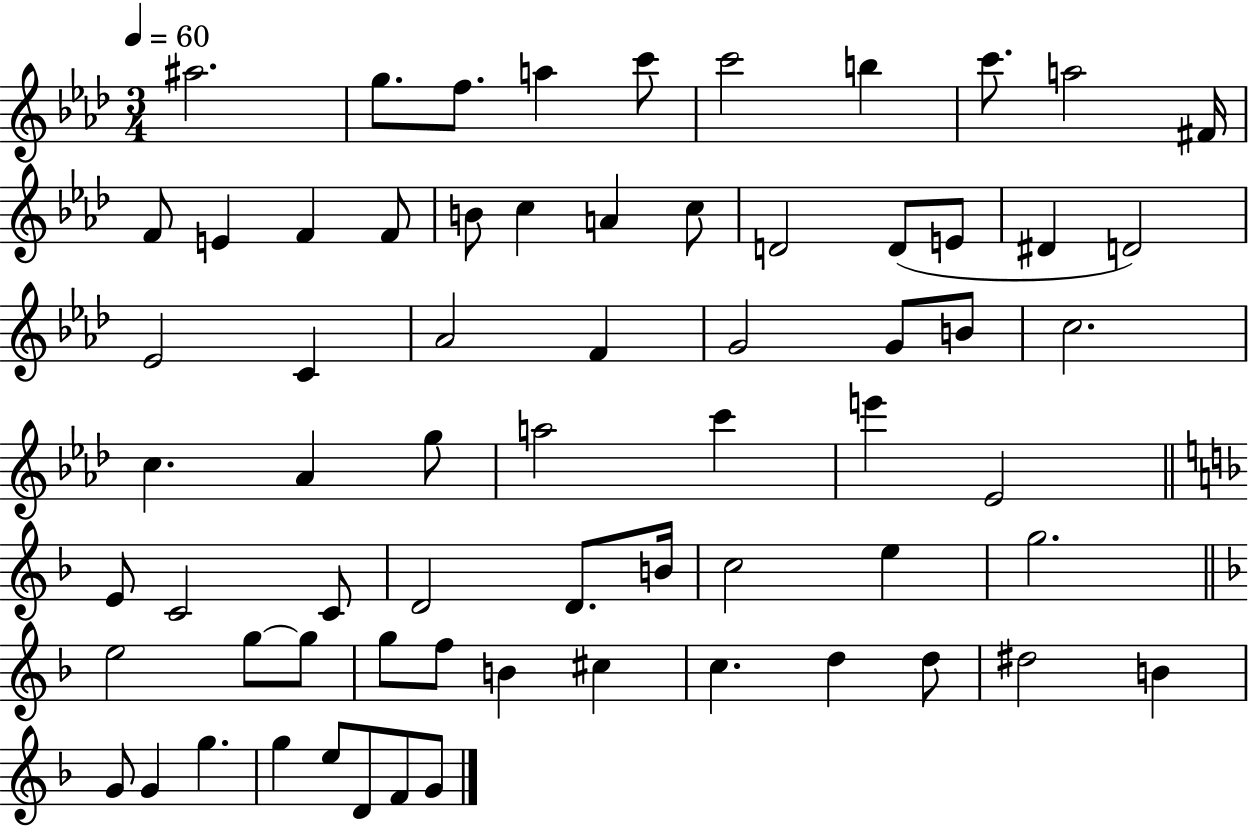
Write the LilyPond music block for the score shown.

{
  \clef treble
  \numericTimeSignature
  \time 3/4
  \key aes \major
  \tempo 4 = 60
  ais''2. | g''8. f''8. a''4 c'''8 | c'''2 b''4 | c'''8. a''2 fis'16 | \break f'8 e'4 f'4 f'8 | b'8 c''4 a'4 c''8 | d'2 d'8( e'8 | dis'4 d'2) | \break ees'2 c'4 | aes'2 f'4 | g'2 g'8 b'8 | c''2. | \break c''4. aes'4 g''8 | a''2 c'''4 | e'''4 ees'2 | \bar "||" \break \key d \minor e'8 c'2 c'8 | d'2 d'8. b'16 | c''2 e''4 | g''2. | \break \bar "||" \break \key f \major e''2 g''8~ g''8 | g''8 f''8 b'4 cis''4 | c''4. d''4 d''8 | dis''2 b'4 | \break g'8 g'4 g''4. | g''4 e''8 d'8 f'8 g'8 | \bar "|."
}